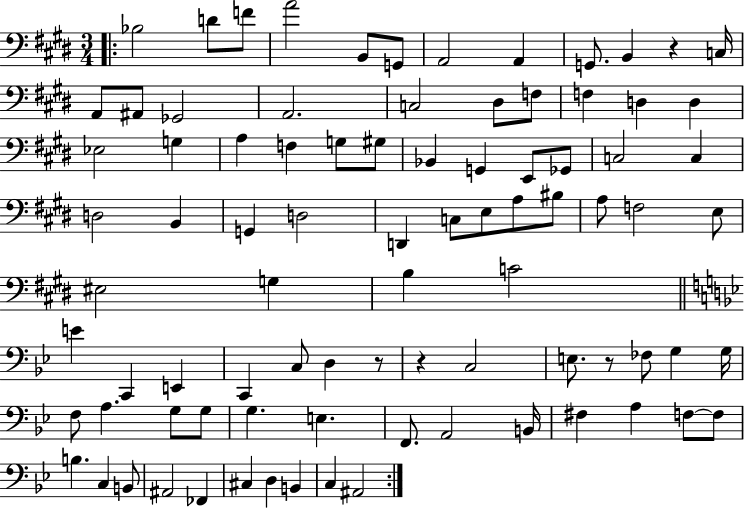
Bb3/h D4/e F4/e A4/h B2/e G2/e A2/h A2/q G2/e. B2/q R/q C3/s A2/e A#2/e Gb2/h A2/h. C3/h D#3/e F3/e F3/q D3/q D3/q Eb3/h G3/q A3/q F3/q G3/e G#3/e Bb2/q G2/q E2/e Gb2/e C3/h C3/q D3/h B2/q G2/q D3/h D2/q C3/e E3/e A3/e B#3/e A3/e F3/h E3/e E#3/h G3/q B3/q C4/h E4/q C2/q E2/q C2/q C3/e D3/q R/e R/q C3/h E3/e. R/e Fb3/e G3/q G3/s F3/e A3/q. G3/e G3/e G3/q. E3/q. F2/e. A2/h B2/s F#3/q A3/q F3/e F3/e B3/q. C3/q B2/e A#2/h Fb2/q C#3/q D3/q B2/q C3/q A#2/h